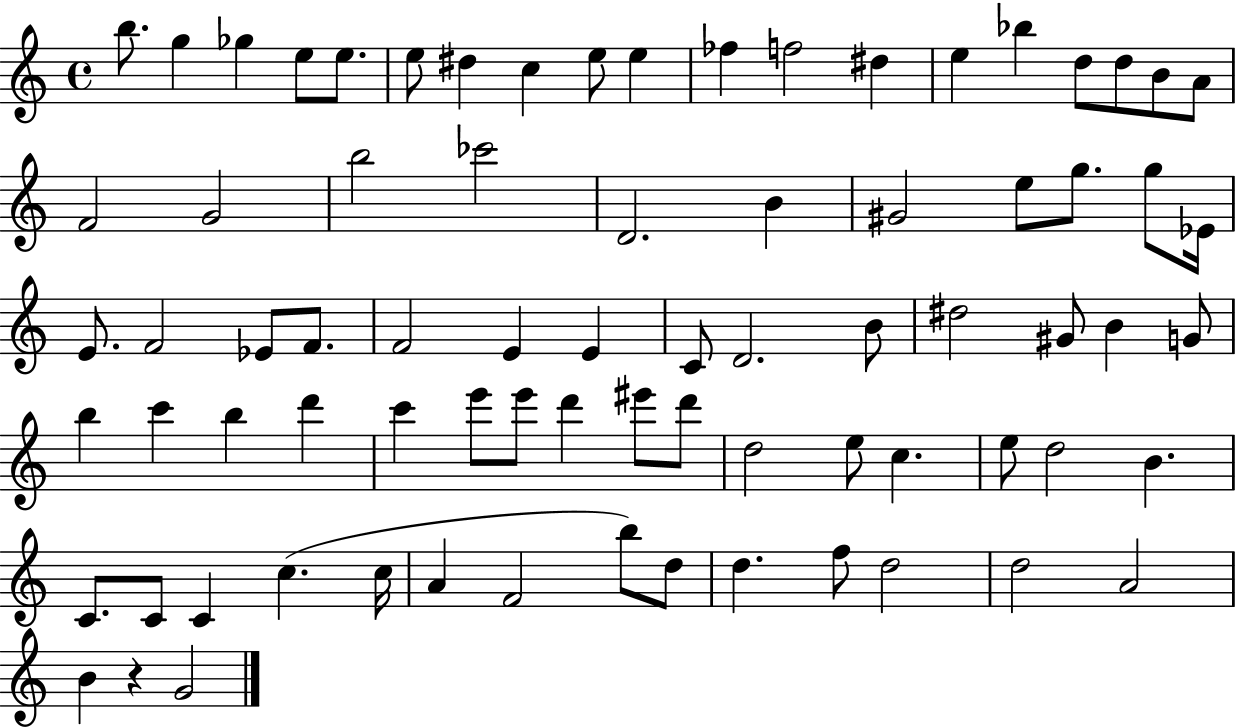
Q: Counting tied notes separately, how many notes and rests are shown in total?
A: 77